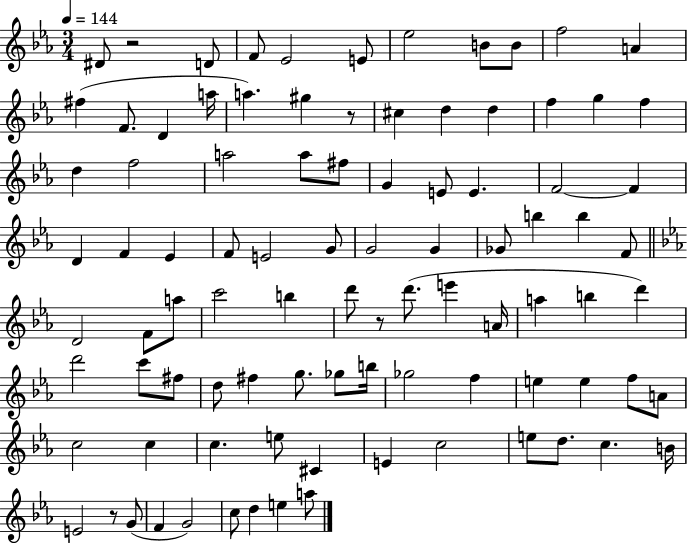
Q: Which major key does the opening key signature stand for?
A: Eb major